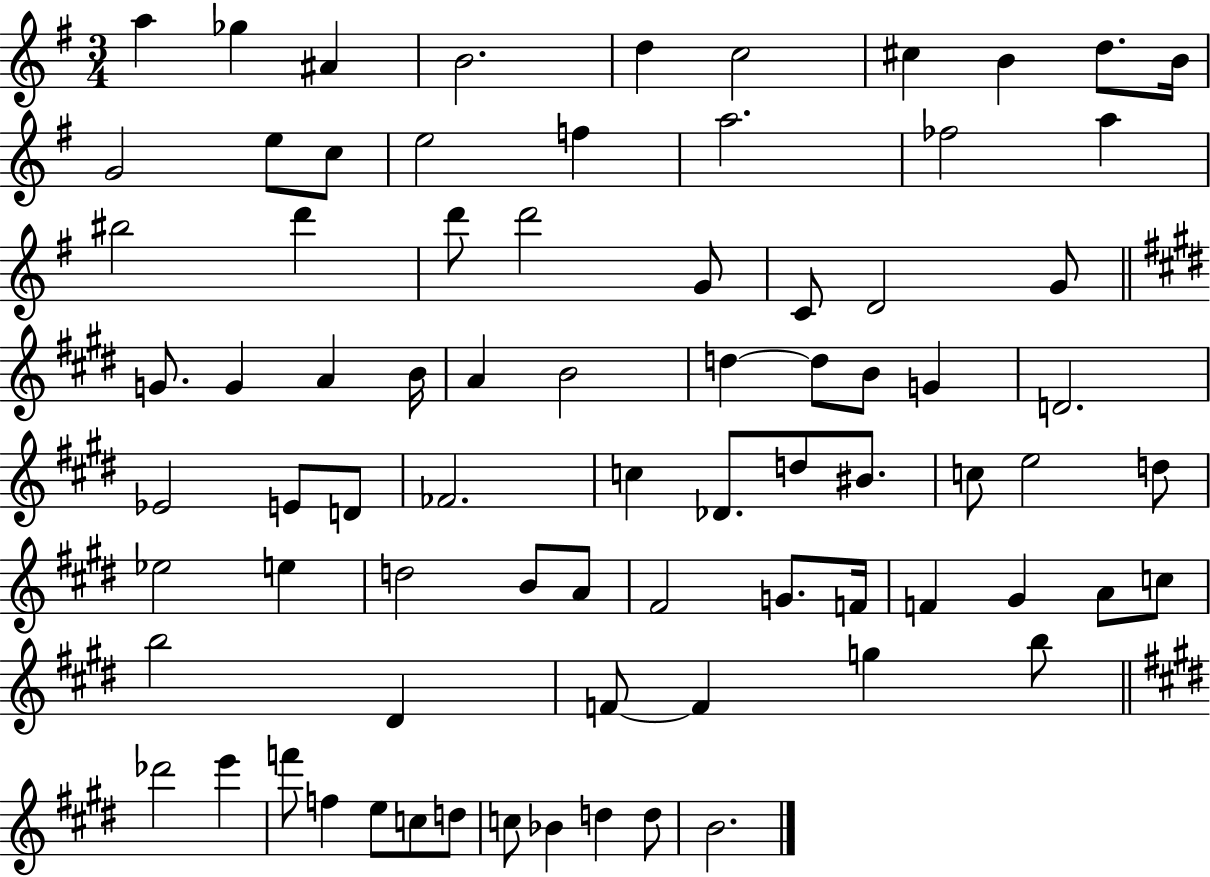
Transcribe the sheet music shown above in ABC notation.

X:1
T:
M:3/4
L:1/8
K:G
a2 _g2 ^A2 | B6 | d2 c4 | ^c2 B2 d3/2 B/2 |
G4 e c | e4 =f2 | a6 | _f4 a2 |
^b4 d'2 | d' d'4 G | C D4 G ||
K:E
=G3/2 =G2 A2 B/2 | A2 B4 | =d2- =d B =G2 | =D6 |
_E4 =E =D | _F6 | =c2 _D3/2 =d ^B3/2 | =c e4 =d |
_e4 =e2 | =d4 B A | F4 =G3/2 =F/2 | =F2 G2 A =c |
b4 D2 | =F- =F2 =g2 b ||
K:E
_d'4 e'2 | =f' =f2 e =c =d | =c _B2 =d2 =d | B6 |]